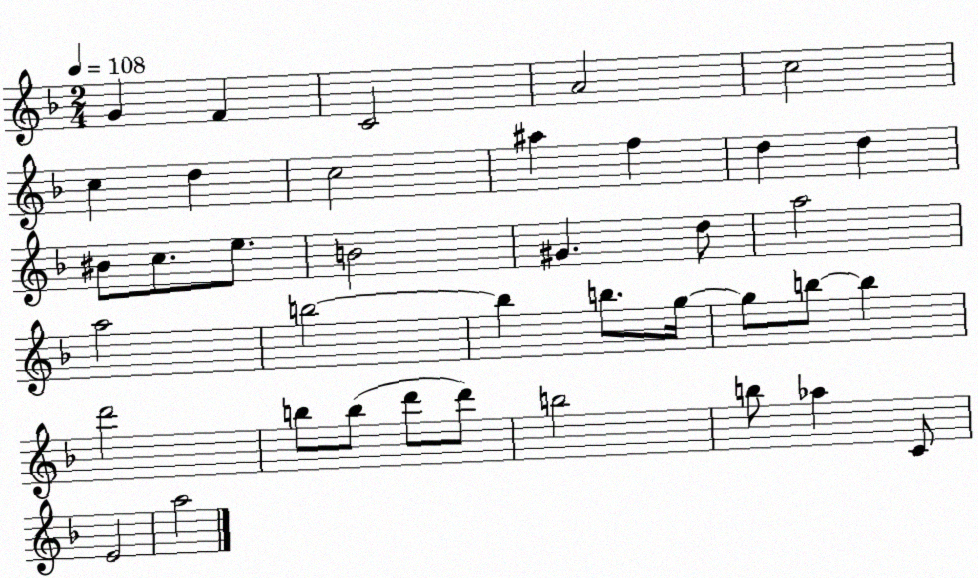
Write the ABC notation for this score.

X:1
T:
M:2/4
L:1/8
Q:1/4=108
K:F
G2 F2 | C4 | A4 | c4 |
c2 d2 | c4 | ^a2 f2 | d2 d2 |
^B c3/2 e3/2 | =B4 | ^G3 d | a4 |
a4 | =b4- | =b2 =b3/2 g/2- | g =b- =b2 |
d'4 | =b (=b d' d') | =b4 | =b _a2 C |
E4 | a4 |]